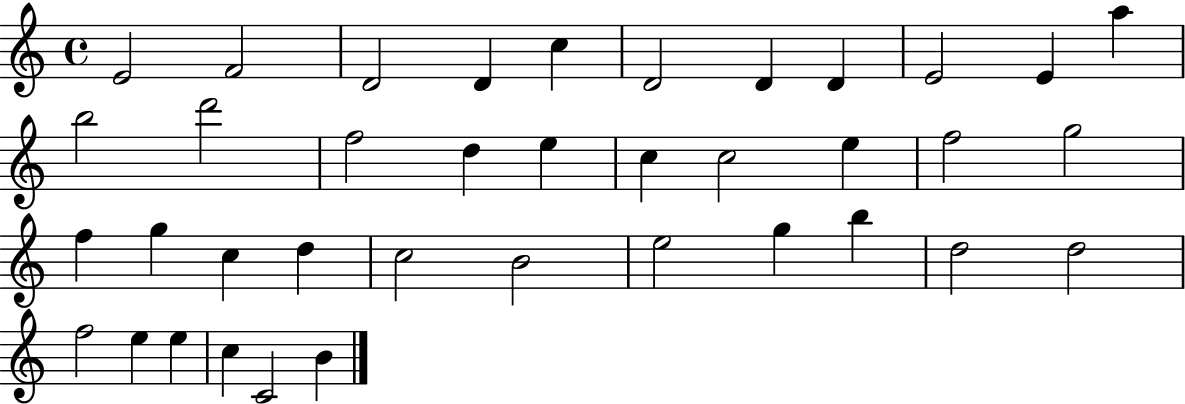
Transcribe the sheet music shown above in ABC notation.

X:1
T:
M:C
L:1/8
K:C
E4 F4 | D4 D2 c2 | D4 D2 D2 | E4 E2 a2 |
b4 d'4 | f4 d2 e2 | c2 c4 e2 | f4 g4 |
f2 g2 c2 d2 | c4 B4 | e4 g2 b2 | d4 d4 |
f4 e2 e2 | c2 C4 B2 |]